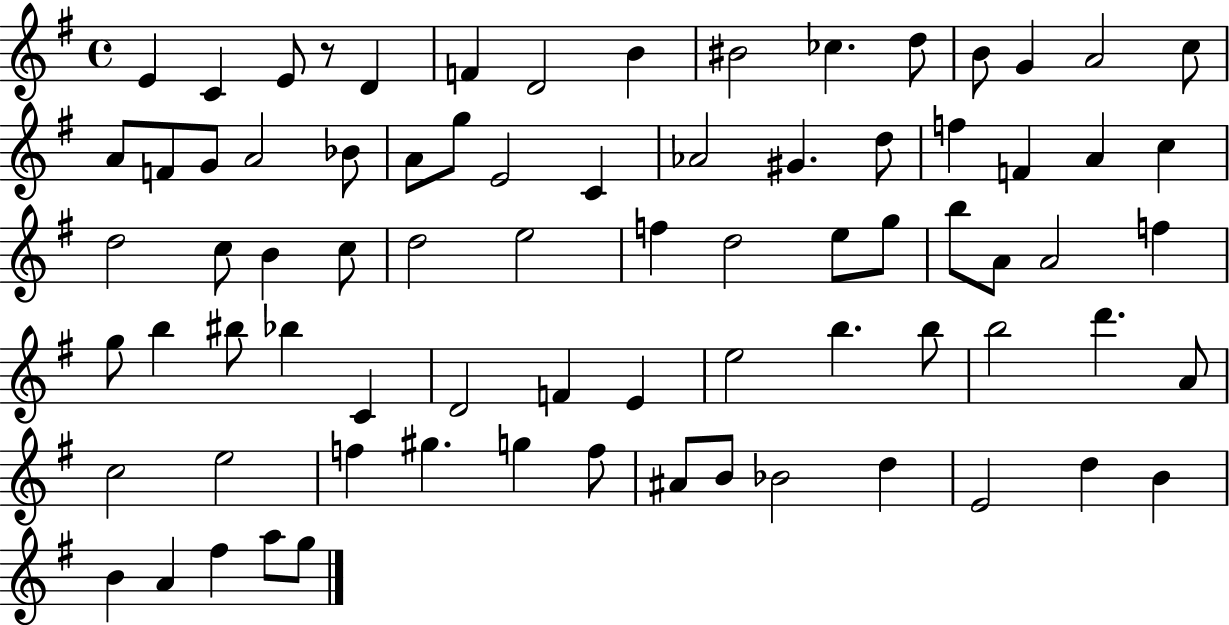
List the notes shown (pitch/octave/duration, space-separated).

E4/q C4/q E4/e R/e D4/q F4/q D4/h B4/q B#4/h Cb5/q. D5/e B4/e G4/q A4/h C5/e A4/e F4/e G4/e A4/h Bb4/e A4/e G5/e E4/h C4/q Ab4/h G#4/q. D5/e F5/q F4/q A4/q C5/q D5/h C5/e B4/q C5/e D5/h E5/h F5/q D5/h E5/e G5/e B5/e A4/e A4/h F5/q G5/e B5/q B#5/e Bb5/q C4/q D4/h F4/q E4/q E5/h B5/q. B5/e B5/h D6/q. A4/e C5/h E5/h F5/q G#5/q. G5/q F5/e A#4/e B4/e Bb4/h D5/q E4/h D5/q B4/q B4/q A4/q F#5/q A5/e G5/e